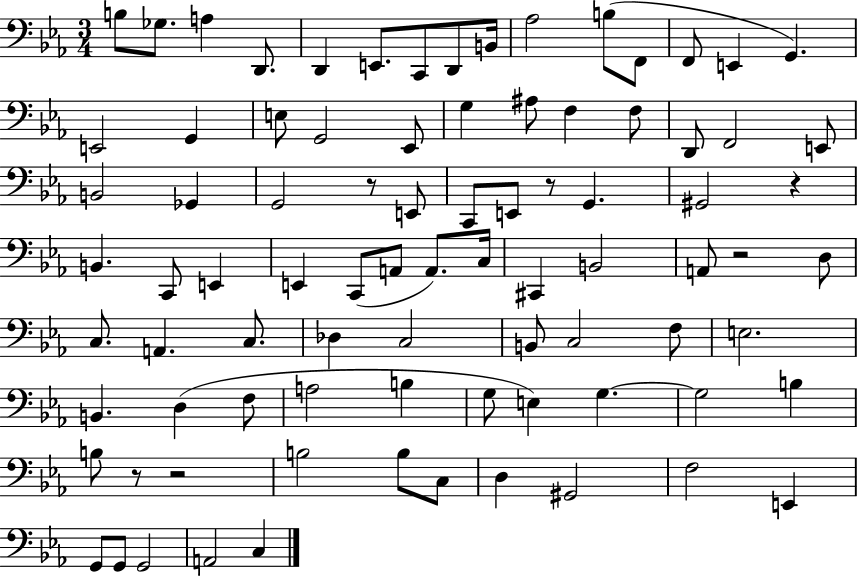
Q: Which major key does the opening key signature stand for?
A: Eb major